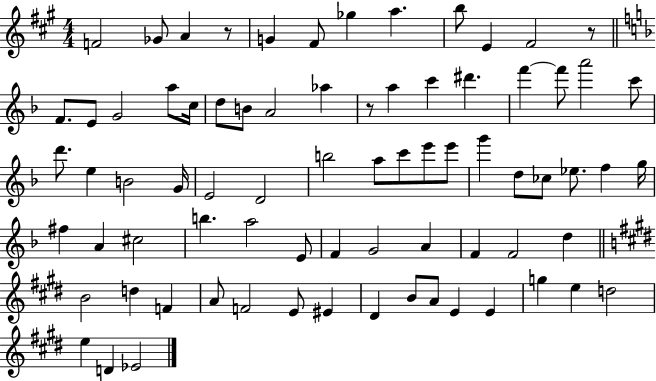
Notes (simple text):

F4/h Gb4/e A4/q R/e G4/q F#4/e Gb5/q A5/q. B5/e E4/q F#4/h R/e F4/e. E4/e G4/h A5/e C5/s D5/e B4/e A4/h Ab5/q R/e A5/q C6/q D#6/q. F6/q F6/e A6/h C6/e D6/e. E5/q B4/h G4/s E4/h D4/h B5/h A5/e C6/e E6/e E6/e G6/q D5/e Cb5/e Eb5/e. F5/q G5/s F#5/q A4/q C#5/h B5/q. A5/h E4/e F4/q G4/h A4/q F4/q F4/h D5/q B4/h D5/q F4/q A4/e F4/h E4/e E#4/q D#4/q B4/e A4/e E4/q E4/q G5/q E5/q D5/h E5/q D4/q Eb4/h